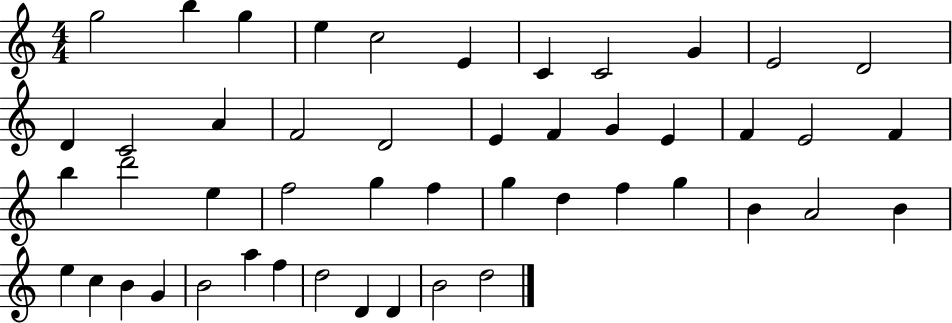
X:1
T:
M:4/4
L:1/8
K:C
g4 b2 g2 | e2 c4 E2 | C2 C4 G2 | E4 D4 |
D2 C4 A2 | F4 D4 | E2 F2 G2 E2 | F2 E4 F2 |
b2 d'4 e2 | f4 g2 f2 | g2 d2 f2 g2 | B2 A4 B2 |
e2 c2 B2 G2 | B4 a2 f2 | d4 D2 D2 | B4 d4 |]